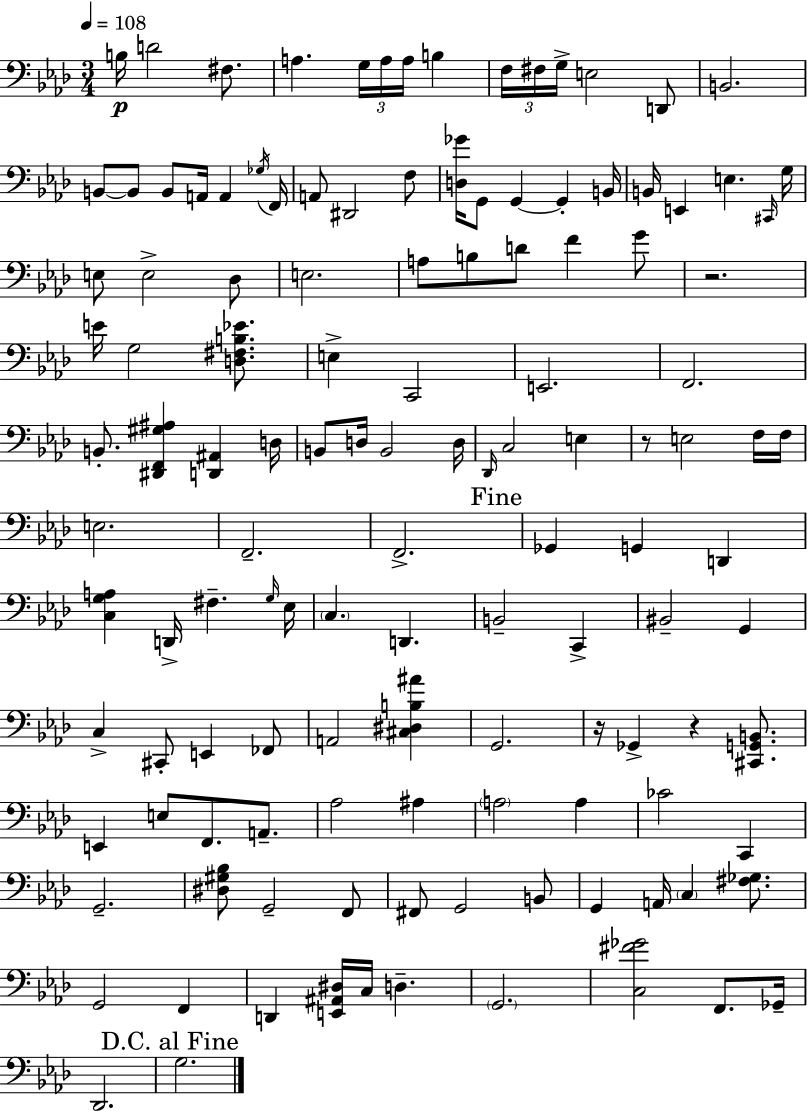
B3/s D4/h F#3/e. A3/q. 3(G3/s A3/s A3/s) B3/q 3(F3/s F#3/s G3/s) E3/h D2/e B2/h. B2/e B2/e B2/e A2/s A2/q {Gb3/s} F2/s A2/e D#2/h F3/e [D3,Gb4]/s G2/e G2/q G2/q B2/s B2/s E2/q E3/q. {C#2/s} G3/s E3/e E3/h Db3/e E3/h. A3/e B3/e D4/e F4/q G4/e R/h. E4/s G3/h [D3,F#3,B3,Eb4]/e. E3/q C2/h E2/h. F2/h. B2/e. [D#2,F2,G#3,A#3]/q [D2,A#2]/q D3/s B2/e D3/s B2/h D3/s {Db2/s} C3/h E3/q R/e E3/h F3/s F3/s E3/h. F2/h. F2/h. Gb2/q G2/q D2/q [C3,G3,A3]/q D2/s F#3/q. {G3/s} Eb3/s C3/q. D2/q. B2/h C2/q B#2/h G2/q C3/q C#2/e E2/q Fb2/e A2/h [C#3,D#3,B3,A#4]/q G2/h. R/s Gb2/q R/q [C#2,G2,B2]/e. E2/q E3/e F2/e. A2/e. Ab3/h A#3/q A3/h A3/q Cb4/h C2/q G2/h. [D#3,G#3,Bb3]/e G2/h F2/e F#2/e G2/h B2/e G2/q A2/s C3/q [F#3,Gb3]/e. G2/h F2/q D2/q [E2,A#2,D#3]/s C3/s D3/q. G2/h. [C3,F#4,Gb4]/h F2/e. Gb2/s Db2/h. G3/h.